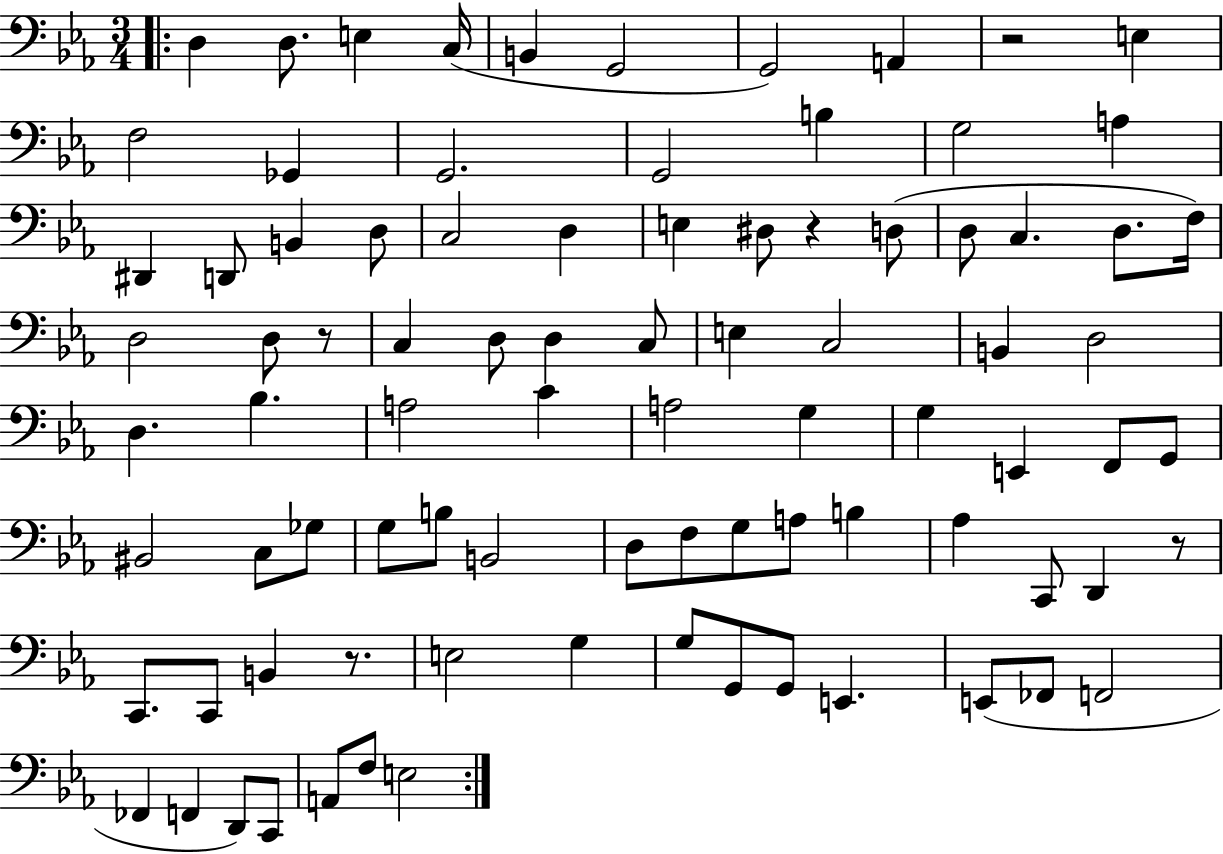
{
  \clef bass
  \numericTimeSignature
  \time 3/4
  \key ees \major
  \repeat volta 2 { \bar ".|:" d4 d8. e4 c16( | b,4 g,2 | g,2) a,4 | r2 e4 | \break f2 ges,4 | g,2. | g,2 b4 | g2 a4 | \break dis,4 d,8 b,4 d8 | c2 d4 | e4 dis8 r4 d8( | d8 c4. d8. f16) | \break d2 d8 r8 | c4 d8 d4 c8 | e4 c2 | b,4 d2 | \break d4. bes4. | a2 c'4 | a2 g4 | g4 e,4 f,8 g,8 | \break bis,2 c8 ges8 | g8 b8 b,2 | d8 f8 g8 a8 b4 | aes4 c,8 d,4 r8 | \break c,8. c,8 b,4 r8. | e2 g4 | g8 g,8 g,8 e,4. | e,8( fes,8 f,2 | \break fes,4 f,4 d,8) c,8 | a,8 f8 e2 | }
}